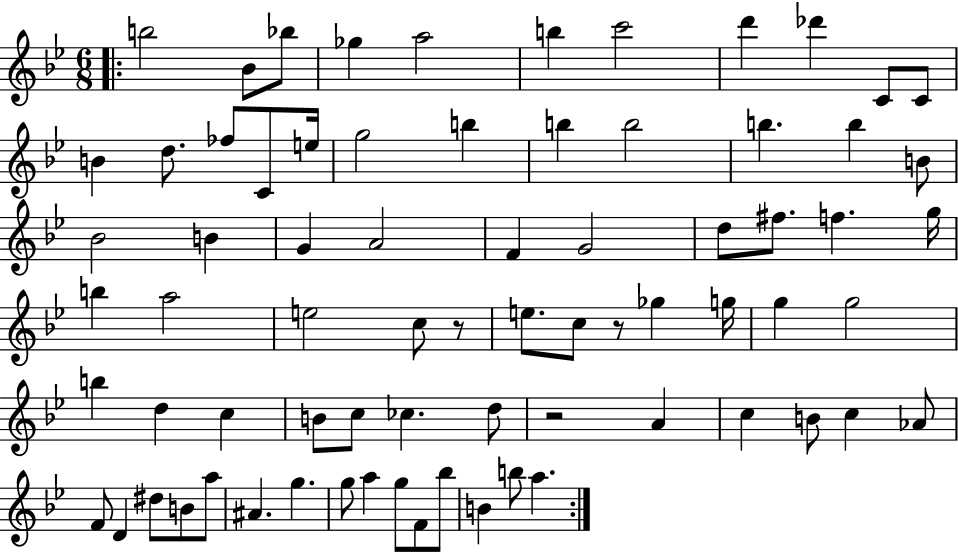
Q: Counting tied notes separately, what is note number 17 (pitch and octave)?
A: G5